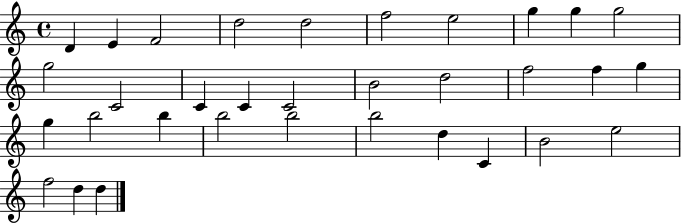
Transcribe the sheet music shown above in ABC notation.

X:1
T:
M:C
L:1/8
K:C
D2 E2 F4 | d4 d4 | f4 e4 | g2 g2 g4 |
g4 C4 | C2 C2 C4 | B4 d4 | f4 f2 g2 |
g2 b4 b2 | b4 b4 | b4 d2 C2 | B4 e4 |
f4 d2 d2 |]